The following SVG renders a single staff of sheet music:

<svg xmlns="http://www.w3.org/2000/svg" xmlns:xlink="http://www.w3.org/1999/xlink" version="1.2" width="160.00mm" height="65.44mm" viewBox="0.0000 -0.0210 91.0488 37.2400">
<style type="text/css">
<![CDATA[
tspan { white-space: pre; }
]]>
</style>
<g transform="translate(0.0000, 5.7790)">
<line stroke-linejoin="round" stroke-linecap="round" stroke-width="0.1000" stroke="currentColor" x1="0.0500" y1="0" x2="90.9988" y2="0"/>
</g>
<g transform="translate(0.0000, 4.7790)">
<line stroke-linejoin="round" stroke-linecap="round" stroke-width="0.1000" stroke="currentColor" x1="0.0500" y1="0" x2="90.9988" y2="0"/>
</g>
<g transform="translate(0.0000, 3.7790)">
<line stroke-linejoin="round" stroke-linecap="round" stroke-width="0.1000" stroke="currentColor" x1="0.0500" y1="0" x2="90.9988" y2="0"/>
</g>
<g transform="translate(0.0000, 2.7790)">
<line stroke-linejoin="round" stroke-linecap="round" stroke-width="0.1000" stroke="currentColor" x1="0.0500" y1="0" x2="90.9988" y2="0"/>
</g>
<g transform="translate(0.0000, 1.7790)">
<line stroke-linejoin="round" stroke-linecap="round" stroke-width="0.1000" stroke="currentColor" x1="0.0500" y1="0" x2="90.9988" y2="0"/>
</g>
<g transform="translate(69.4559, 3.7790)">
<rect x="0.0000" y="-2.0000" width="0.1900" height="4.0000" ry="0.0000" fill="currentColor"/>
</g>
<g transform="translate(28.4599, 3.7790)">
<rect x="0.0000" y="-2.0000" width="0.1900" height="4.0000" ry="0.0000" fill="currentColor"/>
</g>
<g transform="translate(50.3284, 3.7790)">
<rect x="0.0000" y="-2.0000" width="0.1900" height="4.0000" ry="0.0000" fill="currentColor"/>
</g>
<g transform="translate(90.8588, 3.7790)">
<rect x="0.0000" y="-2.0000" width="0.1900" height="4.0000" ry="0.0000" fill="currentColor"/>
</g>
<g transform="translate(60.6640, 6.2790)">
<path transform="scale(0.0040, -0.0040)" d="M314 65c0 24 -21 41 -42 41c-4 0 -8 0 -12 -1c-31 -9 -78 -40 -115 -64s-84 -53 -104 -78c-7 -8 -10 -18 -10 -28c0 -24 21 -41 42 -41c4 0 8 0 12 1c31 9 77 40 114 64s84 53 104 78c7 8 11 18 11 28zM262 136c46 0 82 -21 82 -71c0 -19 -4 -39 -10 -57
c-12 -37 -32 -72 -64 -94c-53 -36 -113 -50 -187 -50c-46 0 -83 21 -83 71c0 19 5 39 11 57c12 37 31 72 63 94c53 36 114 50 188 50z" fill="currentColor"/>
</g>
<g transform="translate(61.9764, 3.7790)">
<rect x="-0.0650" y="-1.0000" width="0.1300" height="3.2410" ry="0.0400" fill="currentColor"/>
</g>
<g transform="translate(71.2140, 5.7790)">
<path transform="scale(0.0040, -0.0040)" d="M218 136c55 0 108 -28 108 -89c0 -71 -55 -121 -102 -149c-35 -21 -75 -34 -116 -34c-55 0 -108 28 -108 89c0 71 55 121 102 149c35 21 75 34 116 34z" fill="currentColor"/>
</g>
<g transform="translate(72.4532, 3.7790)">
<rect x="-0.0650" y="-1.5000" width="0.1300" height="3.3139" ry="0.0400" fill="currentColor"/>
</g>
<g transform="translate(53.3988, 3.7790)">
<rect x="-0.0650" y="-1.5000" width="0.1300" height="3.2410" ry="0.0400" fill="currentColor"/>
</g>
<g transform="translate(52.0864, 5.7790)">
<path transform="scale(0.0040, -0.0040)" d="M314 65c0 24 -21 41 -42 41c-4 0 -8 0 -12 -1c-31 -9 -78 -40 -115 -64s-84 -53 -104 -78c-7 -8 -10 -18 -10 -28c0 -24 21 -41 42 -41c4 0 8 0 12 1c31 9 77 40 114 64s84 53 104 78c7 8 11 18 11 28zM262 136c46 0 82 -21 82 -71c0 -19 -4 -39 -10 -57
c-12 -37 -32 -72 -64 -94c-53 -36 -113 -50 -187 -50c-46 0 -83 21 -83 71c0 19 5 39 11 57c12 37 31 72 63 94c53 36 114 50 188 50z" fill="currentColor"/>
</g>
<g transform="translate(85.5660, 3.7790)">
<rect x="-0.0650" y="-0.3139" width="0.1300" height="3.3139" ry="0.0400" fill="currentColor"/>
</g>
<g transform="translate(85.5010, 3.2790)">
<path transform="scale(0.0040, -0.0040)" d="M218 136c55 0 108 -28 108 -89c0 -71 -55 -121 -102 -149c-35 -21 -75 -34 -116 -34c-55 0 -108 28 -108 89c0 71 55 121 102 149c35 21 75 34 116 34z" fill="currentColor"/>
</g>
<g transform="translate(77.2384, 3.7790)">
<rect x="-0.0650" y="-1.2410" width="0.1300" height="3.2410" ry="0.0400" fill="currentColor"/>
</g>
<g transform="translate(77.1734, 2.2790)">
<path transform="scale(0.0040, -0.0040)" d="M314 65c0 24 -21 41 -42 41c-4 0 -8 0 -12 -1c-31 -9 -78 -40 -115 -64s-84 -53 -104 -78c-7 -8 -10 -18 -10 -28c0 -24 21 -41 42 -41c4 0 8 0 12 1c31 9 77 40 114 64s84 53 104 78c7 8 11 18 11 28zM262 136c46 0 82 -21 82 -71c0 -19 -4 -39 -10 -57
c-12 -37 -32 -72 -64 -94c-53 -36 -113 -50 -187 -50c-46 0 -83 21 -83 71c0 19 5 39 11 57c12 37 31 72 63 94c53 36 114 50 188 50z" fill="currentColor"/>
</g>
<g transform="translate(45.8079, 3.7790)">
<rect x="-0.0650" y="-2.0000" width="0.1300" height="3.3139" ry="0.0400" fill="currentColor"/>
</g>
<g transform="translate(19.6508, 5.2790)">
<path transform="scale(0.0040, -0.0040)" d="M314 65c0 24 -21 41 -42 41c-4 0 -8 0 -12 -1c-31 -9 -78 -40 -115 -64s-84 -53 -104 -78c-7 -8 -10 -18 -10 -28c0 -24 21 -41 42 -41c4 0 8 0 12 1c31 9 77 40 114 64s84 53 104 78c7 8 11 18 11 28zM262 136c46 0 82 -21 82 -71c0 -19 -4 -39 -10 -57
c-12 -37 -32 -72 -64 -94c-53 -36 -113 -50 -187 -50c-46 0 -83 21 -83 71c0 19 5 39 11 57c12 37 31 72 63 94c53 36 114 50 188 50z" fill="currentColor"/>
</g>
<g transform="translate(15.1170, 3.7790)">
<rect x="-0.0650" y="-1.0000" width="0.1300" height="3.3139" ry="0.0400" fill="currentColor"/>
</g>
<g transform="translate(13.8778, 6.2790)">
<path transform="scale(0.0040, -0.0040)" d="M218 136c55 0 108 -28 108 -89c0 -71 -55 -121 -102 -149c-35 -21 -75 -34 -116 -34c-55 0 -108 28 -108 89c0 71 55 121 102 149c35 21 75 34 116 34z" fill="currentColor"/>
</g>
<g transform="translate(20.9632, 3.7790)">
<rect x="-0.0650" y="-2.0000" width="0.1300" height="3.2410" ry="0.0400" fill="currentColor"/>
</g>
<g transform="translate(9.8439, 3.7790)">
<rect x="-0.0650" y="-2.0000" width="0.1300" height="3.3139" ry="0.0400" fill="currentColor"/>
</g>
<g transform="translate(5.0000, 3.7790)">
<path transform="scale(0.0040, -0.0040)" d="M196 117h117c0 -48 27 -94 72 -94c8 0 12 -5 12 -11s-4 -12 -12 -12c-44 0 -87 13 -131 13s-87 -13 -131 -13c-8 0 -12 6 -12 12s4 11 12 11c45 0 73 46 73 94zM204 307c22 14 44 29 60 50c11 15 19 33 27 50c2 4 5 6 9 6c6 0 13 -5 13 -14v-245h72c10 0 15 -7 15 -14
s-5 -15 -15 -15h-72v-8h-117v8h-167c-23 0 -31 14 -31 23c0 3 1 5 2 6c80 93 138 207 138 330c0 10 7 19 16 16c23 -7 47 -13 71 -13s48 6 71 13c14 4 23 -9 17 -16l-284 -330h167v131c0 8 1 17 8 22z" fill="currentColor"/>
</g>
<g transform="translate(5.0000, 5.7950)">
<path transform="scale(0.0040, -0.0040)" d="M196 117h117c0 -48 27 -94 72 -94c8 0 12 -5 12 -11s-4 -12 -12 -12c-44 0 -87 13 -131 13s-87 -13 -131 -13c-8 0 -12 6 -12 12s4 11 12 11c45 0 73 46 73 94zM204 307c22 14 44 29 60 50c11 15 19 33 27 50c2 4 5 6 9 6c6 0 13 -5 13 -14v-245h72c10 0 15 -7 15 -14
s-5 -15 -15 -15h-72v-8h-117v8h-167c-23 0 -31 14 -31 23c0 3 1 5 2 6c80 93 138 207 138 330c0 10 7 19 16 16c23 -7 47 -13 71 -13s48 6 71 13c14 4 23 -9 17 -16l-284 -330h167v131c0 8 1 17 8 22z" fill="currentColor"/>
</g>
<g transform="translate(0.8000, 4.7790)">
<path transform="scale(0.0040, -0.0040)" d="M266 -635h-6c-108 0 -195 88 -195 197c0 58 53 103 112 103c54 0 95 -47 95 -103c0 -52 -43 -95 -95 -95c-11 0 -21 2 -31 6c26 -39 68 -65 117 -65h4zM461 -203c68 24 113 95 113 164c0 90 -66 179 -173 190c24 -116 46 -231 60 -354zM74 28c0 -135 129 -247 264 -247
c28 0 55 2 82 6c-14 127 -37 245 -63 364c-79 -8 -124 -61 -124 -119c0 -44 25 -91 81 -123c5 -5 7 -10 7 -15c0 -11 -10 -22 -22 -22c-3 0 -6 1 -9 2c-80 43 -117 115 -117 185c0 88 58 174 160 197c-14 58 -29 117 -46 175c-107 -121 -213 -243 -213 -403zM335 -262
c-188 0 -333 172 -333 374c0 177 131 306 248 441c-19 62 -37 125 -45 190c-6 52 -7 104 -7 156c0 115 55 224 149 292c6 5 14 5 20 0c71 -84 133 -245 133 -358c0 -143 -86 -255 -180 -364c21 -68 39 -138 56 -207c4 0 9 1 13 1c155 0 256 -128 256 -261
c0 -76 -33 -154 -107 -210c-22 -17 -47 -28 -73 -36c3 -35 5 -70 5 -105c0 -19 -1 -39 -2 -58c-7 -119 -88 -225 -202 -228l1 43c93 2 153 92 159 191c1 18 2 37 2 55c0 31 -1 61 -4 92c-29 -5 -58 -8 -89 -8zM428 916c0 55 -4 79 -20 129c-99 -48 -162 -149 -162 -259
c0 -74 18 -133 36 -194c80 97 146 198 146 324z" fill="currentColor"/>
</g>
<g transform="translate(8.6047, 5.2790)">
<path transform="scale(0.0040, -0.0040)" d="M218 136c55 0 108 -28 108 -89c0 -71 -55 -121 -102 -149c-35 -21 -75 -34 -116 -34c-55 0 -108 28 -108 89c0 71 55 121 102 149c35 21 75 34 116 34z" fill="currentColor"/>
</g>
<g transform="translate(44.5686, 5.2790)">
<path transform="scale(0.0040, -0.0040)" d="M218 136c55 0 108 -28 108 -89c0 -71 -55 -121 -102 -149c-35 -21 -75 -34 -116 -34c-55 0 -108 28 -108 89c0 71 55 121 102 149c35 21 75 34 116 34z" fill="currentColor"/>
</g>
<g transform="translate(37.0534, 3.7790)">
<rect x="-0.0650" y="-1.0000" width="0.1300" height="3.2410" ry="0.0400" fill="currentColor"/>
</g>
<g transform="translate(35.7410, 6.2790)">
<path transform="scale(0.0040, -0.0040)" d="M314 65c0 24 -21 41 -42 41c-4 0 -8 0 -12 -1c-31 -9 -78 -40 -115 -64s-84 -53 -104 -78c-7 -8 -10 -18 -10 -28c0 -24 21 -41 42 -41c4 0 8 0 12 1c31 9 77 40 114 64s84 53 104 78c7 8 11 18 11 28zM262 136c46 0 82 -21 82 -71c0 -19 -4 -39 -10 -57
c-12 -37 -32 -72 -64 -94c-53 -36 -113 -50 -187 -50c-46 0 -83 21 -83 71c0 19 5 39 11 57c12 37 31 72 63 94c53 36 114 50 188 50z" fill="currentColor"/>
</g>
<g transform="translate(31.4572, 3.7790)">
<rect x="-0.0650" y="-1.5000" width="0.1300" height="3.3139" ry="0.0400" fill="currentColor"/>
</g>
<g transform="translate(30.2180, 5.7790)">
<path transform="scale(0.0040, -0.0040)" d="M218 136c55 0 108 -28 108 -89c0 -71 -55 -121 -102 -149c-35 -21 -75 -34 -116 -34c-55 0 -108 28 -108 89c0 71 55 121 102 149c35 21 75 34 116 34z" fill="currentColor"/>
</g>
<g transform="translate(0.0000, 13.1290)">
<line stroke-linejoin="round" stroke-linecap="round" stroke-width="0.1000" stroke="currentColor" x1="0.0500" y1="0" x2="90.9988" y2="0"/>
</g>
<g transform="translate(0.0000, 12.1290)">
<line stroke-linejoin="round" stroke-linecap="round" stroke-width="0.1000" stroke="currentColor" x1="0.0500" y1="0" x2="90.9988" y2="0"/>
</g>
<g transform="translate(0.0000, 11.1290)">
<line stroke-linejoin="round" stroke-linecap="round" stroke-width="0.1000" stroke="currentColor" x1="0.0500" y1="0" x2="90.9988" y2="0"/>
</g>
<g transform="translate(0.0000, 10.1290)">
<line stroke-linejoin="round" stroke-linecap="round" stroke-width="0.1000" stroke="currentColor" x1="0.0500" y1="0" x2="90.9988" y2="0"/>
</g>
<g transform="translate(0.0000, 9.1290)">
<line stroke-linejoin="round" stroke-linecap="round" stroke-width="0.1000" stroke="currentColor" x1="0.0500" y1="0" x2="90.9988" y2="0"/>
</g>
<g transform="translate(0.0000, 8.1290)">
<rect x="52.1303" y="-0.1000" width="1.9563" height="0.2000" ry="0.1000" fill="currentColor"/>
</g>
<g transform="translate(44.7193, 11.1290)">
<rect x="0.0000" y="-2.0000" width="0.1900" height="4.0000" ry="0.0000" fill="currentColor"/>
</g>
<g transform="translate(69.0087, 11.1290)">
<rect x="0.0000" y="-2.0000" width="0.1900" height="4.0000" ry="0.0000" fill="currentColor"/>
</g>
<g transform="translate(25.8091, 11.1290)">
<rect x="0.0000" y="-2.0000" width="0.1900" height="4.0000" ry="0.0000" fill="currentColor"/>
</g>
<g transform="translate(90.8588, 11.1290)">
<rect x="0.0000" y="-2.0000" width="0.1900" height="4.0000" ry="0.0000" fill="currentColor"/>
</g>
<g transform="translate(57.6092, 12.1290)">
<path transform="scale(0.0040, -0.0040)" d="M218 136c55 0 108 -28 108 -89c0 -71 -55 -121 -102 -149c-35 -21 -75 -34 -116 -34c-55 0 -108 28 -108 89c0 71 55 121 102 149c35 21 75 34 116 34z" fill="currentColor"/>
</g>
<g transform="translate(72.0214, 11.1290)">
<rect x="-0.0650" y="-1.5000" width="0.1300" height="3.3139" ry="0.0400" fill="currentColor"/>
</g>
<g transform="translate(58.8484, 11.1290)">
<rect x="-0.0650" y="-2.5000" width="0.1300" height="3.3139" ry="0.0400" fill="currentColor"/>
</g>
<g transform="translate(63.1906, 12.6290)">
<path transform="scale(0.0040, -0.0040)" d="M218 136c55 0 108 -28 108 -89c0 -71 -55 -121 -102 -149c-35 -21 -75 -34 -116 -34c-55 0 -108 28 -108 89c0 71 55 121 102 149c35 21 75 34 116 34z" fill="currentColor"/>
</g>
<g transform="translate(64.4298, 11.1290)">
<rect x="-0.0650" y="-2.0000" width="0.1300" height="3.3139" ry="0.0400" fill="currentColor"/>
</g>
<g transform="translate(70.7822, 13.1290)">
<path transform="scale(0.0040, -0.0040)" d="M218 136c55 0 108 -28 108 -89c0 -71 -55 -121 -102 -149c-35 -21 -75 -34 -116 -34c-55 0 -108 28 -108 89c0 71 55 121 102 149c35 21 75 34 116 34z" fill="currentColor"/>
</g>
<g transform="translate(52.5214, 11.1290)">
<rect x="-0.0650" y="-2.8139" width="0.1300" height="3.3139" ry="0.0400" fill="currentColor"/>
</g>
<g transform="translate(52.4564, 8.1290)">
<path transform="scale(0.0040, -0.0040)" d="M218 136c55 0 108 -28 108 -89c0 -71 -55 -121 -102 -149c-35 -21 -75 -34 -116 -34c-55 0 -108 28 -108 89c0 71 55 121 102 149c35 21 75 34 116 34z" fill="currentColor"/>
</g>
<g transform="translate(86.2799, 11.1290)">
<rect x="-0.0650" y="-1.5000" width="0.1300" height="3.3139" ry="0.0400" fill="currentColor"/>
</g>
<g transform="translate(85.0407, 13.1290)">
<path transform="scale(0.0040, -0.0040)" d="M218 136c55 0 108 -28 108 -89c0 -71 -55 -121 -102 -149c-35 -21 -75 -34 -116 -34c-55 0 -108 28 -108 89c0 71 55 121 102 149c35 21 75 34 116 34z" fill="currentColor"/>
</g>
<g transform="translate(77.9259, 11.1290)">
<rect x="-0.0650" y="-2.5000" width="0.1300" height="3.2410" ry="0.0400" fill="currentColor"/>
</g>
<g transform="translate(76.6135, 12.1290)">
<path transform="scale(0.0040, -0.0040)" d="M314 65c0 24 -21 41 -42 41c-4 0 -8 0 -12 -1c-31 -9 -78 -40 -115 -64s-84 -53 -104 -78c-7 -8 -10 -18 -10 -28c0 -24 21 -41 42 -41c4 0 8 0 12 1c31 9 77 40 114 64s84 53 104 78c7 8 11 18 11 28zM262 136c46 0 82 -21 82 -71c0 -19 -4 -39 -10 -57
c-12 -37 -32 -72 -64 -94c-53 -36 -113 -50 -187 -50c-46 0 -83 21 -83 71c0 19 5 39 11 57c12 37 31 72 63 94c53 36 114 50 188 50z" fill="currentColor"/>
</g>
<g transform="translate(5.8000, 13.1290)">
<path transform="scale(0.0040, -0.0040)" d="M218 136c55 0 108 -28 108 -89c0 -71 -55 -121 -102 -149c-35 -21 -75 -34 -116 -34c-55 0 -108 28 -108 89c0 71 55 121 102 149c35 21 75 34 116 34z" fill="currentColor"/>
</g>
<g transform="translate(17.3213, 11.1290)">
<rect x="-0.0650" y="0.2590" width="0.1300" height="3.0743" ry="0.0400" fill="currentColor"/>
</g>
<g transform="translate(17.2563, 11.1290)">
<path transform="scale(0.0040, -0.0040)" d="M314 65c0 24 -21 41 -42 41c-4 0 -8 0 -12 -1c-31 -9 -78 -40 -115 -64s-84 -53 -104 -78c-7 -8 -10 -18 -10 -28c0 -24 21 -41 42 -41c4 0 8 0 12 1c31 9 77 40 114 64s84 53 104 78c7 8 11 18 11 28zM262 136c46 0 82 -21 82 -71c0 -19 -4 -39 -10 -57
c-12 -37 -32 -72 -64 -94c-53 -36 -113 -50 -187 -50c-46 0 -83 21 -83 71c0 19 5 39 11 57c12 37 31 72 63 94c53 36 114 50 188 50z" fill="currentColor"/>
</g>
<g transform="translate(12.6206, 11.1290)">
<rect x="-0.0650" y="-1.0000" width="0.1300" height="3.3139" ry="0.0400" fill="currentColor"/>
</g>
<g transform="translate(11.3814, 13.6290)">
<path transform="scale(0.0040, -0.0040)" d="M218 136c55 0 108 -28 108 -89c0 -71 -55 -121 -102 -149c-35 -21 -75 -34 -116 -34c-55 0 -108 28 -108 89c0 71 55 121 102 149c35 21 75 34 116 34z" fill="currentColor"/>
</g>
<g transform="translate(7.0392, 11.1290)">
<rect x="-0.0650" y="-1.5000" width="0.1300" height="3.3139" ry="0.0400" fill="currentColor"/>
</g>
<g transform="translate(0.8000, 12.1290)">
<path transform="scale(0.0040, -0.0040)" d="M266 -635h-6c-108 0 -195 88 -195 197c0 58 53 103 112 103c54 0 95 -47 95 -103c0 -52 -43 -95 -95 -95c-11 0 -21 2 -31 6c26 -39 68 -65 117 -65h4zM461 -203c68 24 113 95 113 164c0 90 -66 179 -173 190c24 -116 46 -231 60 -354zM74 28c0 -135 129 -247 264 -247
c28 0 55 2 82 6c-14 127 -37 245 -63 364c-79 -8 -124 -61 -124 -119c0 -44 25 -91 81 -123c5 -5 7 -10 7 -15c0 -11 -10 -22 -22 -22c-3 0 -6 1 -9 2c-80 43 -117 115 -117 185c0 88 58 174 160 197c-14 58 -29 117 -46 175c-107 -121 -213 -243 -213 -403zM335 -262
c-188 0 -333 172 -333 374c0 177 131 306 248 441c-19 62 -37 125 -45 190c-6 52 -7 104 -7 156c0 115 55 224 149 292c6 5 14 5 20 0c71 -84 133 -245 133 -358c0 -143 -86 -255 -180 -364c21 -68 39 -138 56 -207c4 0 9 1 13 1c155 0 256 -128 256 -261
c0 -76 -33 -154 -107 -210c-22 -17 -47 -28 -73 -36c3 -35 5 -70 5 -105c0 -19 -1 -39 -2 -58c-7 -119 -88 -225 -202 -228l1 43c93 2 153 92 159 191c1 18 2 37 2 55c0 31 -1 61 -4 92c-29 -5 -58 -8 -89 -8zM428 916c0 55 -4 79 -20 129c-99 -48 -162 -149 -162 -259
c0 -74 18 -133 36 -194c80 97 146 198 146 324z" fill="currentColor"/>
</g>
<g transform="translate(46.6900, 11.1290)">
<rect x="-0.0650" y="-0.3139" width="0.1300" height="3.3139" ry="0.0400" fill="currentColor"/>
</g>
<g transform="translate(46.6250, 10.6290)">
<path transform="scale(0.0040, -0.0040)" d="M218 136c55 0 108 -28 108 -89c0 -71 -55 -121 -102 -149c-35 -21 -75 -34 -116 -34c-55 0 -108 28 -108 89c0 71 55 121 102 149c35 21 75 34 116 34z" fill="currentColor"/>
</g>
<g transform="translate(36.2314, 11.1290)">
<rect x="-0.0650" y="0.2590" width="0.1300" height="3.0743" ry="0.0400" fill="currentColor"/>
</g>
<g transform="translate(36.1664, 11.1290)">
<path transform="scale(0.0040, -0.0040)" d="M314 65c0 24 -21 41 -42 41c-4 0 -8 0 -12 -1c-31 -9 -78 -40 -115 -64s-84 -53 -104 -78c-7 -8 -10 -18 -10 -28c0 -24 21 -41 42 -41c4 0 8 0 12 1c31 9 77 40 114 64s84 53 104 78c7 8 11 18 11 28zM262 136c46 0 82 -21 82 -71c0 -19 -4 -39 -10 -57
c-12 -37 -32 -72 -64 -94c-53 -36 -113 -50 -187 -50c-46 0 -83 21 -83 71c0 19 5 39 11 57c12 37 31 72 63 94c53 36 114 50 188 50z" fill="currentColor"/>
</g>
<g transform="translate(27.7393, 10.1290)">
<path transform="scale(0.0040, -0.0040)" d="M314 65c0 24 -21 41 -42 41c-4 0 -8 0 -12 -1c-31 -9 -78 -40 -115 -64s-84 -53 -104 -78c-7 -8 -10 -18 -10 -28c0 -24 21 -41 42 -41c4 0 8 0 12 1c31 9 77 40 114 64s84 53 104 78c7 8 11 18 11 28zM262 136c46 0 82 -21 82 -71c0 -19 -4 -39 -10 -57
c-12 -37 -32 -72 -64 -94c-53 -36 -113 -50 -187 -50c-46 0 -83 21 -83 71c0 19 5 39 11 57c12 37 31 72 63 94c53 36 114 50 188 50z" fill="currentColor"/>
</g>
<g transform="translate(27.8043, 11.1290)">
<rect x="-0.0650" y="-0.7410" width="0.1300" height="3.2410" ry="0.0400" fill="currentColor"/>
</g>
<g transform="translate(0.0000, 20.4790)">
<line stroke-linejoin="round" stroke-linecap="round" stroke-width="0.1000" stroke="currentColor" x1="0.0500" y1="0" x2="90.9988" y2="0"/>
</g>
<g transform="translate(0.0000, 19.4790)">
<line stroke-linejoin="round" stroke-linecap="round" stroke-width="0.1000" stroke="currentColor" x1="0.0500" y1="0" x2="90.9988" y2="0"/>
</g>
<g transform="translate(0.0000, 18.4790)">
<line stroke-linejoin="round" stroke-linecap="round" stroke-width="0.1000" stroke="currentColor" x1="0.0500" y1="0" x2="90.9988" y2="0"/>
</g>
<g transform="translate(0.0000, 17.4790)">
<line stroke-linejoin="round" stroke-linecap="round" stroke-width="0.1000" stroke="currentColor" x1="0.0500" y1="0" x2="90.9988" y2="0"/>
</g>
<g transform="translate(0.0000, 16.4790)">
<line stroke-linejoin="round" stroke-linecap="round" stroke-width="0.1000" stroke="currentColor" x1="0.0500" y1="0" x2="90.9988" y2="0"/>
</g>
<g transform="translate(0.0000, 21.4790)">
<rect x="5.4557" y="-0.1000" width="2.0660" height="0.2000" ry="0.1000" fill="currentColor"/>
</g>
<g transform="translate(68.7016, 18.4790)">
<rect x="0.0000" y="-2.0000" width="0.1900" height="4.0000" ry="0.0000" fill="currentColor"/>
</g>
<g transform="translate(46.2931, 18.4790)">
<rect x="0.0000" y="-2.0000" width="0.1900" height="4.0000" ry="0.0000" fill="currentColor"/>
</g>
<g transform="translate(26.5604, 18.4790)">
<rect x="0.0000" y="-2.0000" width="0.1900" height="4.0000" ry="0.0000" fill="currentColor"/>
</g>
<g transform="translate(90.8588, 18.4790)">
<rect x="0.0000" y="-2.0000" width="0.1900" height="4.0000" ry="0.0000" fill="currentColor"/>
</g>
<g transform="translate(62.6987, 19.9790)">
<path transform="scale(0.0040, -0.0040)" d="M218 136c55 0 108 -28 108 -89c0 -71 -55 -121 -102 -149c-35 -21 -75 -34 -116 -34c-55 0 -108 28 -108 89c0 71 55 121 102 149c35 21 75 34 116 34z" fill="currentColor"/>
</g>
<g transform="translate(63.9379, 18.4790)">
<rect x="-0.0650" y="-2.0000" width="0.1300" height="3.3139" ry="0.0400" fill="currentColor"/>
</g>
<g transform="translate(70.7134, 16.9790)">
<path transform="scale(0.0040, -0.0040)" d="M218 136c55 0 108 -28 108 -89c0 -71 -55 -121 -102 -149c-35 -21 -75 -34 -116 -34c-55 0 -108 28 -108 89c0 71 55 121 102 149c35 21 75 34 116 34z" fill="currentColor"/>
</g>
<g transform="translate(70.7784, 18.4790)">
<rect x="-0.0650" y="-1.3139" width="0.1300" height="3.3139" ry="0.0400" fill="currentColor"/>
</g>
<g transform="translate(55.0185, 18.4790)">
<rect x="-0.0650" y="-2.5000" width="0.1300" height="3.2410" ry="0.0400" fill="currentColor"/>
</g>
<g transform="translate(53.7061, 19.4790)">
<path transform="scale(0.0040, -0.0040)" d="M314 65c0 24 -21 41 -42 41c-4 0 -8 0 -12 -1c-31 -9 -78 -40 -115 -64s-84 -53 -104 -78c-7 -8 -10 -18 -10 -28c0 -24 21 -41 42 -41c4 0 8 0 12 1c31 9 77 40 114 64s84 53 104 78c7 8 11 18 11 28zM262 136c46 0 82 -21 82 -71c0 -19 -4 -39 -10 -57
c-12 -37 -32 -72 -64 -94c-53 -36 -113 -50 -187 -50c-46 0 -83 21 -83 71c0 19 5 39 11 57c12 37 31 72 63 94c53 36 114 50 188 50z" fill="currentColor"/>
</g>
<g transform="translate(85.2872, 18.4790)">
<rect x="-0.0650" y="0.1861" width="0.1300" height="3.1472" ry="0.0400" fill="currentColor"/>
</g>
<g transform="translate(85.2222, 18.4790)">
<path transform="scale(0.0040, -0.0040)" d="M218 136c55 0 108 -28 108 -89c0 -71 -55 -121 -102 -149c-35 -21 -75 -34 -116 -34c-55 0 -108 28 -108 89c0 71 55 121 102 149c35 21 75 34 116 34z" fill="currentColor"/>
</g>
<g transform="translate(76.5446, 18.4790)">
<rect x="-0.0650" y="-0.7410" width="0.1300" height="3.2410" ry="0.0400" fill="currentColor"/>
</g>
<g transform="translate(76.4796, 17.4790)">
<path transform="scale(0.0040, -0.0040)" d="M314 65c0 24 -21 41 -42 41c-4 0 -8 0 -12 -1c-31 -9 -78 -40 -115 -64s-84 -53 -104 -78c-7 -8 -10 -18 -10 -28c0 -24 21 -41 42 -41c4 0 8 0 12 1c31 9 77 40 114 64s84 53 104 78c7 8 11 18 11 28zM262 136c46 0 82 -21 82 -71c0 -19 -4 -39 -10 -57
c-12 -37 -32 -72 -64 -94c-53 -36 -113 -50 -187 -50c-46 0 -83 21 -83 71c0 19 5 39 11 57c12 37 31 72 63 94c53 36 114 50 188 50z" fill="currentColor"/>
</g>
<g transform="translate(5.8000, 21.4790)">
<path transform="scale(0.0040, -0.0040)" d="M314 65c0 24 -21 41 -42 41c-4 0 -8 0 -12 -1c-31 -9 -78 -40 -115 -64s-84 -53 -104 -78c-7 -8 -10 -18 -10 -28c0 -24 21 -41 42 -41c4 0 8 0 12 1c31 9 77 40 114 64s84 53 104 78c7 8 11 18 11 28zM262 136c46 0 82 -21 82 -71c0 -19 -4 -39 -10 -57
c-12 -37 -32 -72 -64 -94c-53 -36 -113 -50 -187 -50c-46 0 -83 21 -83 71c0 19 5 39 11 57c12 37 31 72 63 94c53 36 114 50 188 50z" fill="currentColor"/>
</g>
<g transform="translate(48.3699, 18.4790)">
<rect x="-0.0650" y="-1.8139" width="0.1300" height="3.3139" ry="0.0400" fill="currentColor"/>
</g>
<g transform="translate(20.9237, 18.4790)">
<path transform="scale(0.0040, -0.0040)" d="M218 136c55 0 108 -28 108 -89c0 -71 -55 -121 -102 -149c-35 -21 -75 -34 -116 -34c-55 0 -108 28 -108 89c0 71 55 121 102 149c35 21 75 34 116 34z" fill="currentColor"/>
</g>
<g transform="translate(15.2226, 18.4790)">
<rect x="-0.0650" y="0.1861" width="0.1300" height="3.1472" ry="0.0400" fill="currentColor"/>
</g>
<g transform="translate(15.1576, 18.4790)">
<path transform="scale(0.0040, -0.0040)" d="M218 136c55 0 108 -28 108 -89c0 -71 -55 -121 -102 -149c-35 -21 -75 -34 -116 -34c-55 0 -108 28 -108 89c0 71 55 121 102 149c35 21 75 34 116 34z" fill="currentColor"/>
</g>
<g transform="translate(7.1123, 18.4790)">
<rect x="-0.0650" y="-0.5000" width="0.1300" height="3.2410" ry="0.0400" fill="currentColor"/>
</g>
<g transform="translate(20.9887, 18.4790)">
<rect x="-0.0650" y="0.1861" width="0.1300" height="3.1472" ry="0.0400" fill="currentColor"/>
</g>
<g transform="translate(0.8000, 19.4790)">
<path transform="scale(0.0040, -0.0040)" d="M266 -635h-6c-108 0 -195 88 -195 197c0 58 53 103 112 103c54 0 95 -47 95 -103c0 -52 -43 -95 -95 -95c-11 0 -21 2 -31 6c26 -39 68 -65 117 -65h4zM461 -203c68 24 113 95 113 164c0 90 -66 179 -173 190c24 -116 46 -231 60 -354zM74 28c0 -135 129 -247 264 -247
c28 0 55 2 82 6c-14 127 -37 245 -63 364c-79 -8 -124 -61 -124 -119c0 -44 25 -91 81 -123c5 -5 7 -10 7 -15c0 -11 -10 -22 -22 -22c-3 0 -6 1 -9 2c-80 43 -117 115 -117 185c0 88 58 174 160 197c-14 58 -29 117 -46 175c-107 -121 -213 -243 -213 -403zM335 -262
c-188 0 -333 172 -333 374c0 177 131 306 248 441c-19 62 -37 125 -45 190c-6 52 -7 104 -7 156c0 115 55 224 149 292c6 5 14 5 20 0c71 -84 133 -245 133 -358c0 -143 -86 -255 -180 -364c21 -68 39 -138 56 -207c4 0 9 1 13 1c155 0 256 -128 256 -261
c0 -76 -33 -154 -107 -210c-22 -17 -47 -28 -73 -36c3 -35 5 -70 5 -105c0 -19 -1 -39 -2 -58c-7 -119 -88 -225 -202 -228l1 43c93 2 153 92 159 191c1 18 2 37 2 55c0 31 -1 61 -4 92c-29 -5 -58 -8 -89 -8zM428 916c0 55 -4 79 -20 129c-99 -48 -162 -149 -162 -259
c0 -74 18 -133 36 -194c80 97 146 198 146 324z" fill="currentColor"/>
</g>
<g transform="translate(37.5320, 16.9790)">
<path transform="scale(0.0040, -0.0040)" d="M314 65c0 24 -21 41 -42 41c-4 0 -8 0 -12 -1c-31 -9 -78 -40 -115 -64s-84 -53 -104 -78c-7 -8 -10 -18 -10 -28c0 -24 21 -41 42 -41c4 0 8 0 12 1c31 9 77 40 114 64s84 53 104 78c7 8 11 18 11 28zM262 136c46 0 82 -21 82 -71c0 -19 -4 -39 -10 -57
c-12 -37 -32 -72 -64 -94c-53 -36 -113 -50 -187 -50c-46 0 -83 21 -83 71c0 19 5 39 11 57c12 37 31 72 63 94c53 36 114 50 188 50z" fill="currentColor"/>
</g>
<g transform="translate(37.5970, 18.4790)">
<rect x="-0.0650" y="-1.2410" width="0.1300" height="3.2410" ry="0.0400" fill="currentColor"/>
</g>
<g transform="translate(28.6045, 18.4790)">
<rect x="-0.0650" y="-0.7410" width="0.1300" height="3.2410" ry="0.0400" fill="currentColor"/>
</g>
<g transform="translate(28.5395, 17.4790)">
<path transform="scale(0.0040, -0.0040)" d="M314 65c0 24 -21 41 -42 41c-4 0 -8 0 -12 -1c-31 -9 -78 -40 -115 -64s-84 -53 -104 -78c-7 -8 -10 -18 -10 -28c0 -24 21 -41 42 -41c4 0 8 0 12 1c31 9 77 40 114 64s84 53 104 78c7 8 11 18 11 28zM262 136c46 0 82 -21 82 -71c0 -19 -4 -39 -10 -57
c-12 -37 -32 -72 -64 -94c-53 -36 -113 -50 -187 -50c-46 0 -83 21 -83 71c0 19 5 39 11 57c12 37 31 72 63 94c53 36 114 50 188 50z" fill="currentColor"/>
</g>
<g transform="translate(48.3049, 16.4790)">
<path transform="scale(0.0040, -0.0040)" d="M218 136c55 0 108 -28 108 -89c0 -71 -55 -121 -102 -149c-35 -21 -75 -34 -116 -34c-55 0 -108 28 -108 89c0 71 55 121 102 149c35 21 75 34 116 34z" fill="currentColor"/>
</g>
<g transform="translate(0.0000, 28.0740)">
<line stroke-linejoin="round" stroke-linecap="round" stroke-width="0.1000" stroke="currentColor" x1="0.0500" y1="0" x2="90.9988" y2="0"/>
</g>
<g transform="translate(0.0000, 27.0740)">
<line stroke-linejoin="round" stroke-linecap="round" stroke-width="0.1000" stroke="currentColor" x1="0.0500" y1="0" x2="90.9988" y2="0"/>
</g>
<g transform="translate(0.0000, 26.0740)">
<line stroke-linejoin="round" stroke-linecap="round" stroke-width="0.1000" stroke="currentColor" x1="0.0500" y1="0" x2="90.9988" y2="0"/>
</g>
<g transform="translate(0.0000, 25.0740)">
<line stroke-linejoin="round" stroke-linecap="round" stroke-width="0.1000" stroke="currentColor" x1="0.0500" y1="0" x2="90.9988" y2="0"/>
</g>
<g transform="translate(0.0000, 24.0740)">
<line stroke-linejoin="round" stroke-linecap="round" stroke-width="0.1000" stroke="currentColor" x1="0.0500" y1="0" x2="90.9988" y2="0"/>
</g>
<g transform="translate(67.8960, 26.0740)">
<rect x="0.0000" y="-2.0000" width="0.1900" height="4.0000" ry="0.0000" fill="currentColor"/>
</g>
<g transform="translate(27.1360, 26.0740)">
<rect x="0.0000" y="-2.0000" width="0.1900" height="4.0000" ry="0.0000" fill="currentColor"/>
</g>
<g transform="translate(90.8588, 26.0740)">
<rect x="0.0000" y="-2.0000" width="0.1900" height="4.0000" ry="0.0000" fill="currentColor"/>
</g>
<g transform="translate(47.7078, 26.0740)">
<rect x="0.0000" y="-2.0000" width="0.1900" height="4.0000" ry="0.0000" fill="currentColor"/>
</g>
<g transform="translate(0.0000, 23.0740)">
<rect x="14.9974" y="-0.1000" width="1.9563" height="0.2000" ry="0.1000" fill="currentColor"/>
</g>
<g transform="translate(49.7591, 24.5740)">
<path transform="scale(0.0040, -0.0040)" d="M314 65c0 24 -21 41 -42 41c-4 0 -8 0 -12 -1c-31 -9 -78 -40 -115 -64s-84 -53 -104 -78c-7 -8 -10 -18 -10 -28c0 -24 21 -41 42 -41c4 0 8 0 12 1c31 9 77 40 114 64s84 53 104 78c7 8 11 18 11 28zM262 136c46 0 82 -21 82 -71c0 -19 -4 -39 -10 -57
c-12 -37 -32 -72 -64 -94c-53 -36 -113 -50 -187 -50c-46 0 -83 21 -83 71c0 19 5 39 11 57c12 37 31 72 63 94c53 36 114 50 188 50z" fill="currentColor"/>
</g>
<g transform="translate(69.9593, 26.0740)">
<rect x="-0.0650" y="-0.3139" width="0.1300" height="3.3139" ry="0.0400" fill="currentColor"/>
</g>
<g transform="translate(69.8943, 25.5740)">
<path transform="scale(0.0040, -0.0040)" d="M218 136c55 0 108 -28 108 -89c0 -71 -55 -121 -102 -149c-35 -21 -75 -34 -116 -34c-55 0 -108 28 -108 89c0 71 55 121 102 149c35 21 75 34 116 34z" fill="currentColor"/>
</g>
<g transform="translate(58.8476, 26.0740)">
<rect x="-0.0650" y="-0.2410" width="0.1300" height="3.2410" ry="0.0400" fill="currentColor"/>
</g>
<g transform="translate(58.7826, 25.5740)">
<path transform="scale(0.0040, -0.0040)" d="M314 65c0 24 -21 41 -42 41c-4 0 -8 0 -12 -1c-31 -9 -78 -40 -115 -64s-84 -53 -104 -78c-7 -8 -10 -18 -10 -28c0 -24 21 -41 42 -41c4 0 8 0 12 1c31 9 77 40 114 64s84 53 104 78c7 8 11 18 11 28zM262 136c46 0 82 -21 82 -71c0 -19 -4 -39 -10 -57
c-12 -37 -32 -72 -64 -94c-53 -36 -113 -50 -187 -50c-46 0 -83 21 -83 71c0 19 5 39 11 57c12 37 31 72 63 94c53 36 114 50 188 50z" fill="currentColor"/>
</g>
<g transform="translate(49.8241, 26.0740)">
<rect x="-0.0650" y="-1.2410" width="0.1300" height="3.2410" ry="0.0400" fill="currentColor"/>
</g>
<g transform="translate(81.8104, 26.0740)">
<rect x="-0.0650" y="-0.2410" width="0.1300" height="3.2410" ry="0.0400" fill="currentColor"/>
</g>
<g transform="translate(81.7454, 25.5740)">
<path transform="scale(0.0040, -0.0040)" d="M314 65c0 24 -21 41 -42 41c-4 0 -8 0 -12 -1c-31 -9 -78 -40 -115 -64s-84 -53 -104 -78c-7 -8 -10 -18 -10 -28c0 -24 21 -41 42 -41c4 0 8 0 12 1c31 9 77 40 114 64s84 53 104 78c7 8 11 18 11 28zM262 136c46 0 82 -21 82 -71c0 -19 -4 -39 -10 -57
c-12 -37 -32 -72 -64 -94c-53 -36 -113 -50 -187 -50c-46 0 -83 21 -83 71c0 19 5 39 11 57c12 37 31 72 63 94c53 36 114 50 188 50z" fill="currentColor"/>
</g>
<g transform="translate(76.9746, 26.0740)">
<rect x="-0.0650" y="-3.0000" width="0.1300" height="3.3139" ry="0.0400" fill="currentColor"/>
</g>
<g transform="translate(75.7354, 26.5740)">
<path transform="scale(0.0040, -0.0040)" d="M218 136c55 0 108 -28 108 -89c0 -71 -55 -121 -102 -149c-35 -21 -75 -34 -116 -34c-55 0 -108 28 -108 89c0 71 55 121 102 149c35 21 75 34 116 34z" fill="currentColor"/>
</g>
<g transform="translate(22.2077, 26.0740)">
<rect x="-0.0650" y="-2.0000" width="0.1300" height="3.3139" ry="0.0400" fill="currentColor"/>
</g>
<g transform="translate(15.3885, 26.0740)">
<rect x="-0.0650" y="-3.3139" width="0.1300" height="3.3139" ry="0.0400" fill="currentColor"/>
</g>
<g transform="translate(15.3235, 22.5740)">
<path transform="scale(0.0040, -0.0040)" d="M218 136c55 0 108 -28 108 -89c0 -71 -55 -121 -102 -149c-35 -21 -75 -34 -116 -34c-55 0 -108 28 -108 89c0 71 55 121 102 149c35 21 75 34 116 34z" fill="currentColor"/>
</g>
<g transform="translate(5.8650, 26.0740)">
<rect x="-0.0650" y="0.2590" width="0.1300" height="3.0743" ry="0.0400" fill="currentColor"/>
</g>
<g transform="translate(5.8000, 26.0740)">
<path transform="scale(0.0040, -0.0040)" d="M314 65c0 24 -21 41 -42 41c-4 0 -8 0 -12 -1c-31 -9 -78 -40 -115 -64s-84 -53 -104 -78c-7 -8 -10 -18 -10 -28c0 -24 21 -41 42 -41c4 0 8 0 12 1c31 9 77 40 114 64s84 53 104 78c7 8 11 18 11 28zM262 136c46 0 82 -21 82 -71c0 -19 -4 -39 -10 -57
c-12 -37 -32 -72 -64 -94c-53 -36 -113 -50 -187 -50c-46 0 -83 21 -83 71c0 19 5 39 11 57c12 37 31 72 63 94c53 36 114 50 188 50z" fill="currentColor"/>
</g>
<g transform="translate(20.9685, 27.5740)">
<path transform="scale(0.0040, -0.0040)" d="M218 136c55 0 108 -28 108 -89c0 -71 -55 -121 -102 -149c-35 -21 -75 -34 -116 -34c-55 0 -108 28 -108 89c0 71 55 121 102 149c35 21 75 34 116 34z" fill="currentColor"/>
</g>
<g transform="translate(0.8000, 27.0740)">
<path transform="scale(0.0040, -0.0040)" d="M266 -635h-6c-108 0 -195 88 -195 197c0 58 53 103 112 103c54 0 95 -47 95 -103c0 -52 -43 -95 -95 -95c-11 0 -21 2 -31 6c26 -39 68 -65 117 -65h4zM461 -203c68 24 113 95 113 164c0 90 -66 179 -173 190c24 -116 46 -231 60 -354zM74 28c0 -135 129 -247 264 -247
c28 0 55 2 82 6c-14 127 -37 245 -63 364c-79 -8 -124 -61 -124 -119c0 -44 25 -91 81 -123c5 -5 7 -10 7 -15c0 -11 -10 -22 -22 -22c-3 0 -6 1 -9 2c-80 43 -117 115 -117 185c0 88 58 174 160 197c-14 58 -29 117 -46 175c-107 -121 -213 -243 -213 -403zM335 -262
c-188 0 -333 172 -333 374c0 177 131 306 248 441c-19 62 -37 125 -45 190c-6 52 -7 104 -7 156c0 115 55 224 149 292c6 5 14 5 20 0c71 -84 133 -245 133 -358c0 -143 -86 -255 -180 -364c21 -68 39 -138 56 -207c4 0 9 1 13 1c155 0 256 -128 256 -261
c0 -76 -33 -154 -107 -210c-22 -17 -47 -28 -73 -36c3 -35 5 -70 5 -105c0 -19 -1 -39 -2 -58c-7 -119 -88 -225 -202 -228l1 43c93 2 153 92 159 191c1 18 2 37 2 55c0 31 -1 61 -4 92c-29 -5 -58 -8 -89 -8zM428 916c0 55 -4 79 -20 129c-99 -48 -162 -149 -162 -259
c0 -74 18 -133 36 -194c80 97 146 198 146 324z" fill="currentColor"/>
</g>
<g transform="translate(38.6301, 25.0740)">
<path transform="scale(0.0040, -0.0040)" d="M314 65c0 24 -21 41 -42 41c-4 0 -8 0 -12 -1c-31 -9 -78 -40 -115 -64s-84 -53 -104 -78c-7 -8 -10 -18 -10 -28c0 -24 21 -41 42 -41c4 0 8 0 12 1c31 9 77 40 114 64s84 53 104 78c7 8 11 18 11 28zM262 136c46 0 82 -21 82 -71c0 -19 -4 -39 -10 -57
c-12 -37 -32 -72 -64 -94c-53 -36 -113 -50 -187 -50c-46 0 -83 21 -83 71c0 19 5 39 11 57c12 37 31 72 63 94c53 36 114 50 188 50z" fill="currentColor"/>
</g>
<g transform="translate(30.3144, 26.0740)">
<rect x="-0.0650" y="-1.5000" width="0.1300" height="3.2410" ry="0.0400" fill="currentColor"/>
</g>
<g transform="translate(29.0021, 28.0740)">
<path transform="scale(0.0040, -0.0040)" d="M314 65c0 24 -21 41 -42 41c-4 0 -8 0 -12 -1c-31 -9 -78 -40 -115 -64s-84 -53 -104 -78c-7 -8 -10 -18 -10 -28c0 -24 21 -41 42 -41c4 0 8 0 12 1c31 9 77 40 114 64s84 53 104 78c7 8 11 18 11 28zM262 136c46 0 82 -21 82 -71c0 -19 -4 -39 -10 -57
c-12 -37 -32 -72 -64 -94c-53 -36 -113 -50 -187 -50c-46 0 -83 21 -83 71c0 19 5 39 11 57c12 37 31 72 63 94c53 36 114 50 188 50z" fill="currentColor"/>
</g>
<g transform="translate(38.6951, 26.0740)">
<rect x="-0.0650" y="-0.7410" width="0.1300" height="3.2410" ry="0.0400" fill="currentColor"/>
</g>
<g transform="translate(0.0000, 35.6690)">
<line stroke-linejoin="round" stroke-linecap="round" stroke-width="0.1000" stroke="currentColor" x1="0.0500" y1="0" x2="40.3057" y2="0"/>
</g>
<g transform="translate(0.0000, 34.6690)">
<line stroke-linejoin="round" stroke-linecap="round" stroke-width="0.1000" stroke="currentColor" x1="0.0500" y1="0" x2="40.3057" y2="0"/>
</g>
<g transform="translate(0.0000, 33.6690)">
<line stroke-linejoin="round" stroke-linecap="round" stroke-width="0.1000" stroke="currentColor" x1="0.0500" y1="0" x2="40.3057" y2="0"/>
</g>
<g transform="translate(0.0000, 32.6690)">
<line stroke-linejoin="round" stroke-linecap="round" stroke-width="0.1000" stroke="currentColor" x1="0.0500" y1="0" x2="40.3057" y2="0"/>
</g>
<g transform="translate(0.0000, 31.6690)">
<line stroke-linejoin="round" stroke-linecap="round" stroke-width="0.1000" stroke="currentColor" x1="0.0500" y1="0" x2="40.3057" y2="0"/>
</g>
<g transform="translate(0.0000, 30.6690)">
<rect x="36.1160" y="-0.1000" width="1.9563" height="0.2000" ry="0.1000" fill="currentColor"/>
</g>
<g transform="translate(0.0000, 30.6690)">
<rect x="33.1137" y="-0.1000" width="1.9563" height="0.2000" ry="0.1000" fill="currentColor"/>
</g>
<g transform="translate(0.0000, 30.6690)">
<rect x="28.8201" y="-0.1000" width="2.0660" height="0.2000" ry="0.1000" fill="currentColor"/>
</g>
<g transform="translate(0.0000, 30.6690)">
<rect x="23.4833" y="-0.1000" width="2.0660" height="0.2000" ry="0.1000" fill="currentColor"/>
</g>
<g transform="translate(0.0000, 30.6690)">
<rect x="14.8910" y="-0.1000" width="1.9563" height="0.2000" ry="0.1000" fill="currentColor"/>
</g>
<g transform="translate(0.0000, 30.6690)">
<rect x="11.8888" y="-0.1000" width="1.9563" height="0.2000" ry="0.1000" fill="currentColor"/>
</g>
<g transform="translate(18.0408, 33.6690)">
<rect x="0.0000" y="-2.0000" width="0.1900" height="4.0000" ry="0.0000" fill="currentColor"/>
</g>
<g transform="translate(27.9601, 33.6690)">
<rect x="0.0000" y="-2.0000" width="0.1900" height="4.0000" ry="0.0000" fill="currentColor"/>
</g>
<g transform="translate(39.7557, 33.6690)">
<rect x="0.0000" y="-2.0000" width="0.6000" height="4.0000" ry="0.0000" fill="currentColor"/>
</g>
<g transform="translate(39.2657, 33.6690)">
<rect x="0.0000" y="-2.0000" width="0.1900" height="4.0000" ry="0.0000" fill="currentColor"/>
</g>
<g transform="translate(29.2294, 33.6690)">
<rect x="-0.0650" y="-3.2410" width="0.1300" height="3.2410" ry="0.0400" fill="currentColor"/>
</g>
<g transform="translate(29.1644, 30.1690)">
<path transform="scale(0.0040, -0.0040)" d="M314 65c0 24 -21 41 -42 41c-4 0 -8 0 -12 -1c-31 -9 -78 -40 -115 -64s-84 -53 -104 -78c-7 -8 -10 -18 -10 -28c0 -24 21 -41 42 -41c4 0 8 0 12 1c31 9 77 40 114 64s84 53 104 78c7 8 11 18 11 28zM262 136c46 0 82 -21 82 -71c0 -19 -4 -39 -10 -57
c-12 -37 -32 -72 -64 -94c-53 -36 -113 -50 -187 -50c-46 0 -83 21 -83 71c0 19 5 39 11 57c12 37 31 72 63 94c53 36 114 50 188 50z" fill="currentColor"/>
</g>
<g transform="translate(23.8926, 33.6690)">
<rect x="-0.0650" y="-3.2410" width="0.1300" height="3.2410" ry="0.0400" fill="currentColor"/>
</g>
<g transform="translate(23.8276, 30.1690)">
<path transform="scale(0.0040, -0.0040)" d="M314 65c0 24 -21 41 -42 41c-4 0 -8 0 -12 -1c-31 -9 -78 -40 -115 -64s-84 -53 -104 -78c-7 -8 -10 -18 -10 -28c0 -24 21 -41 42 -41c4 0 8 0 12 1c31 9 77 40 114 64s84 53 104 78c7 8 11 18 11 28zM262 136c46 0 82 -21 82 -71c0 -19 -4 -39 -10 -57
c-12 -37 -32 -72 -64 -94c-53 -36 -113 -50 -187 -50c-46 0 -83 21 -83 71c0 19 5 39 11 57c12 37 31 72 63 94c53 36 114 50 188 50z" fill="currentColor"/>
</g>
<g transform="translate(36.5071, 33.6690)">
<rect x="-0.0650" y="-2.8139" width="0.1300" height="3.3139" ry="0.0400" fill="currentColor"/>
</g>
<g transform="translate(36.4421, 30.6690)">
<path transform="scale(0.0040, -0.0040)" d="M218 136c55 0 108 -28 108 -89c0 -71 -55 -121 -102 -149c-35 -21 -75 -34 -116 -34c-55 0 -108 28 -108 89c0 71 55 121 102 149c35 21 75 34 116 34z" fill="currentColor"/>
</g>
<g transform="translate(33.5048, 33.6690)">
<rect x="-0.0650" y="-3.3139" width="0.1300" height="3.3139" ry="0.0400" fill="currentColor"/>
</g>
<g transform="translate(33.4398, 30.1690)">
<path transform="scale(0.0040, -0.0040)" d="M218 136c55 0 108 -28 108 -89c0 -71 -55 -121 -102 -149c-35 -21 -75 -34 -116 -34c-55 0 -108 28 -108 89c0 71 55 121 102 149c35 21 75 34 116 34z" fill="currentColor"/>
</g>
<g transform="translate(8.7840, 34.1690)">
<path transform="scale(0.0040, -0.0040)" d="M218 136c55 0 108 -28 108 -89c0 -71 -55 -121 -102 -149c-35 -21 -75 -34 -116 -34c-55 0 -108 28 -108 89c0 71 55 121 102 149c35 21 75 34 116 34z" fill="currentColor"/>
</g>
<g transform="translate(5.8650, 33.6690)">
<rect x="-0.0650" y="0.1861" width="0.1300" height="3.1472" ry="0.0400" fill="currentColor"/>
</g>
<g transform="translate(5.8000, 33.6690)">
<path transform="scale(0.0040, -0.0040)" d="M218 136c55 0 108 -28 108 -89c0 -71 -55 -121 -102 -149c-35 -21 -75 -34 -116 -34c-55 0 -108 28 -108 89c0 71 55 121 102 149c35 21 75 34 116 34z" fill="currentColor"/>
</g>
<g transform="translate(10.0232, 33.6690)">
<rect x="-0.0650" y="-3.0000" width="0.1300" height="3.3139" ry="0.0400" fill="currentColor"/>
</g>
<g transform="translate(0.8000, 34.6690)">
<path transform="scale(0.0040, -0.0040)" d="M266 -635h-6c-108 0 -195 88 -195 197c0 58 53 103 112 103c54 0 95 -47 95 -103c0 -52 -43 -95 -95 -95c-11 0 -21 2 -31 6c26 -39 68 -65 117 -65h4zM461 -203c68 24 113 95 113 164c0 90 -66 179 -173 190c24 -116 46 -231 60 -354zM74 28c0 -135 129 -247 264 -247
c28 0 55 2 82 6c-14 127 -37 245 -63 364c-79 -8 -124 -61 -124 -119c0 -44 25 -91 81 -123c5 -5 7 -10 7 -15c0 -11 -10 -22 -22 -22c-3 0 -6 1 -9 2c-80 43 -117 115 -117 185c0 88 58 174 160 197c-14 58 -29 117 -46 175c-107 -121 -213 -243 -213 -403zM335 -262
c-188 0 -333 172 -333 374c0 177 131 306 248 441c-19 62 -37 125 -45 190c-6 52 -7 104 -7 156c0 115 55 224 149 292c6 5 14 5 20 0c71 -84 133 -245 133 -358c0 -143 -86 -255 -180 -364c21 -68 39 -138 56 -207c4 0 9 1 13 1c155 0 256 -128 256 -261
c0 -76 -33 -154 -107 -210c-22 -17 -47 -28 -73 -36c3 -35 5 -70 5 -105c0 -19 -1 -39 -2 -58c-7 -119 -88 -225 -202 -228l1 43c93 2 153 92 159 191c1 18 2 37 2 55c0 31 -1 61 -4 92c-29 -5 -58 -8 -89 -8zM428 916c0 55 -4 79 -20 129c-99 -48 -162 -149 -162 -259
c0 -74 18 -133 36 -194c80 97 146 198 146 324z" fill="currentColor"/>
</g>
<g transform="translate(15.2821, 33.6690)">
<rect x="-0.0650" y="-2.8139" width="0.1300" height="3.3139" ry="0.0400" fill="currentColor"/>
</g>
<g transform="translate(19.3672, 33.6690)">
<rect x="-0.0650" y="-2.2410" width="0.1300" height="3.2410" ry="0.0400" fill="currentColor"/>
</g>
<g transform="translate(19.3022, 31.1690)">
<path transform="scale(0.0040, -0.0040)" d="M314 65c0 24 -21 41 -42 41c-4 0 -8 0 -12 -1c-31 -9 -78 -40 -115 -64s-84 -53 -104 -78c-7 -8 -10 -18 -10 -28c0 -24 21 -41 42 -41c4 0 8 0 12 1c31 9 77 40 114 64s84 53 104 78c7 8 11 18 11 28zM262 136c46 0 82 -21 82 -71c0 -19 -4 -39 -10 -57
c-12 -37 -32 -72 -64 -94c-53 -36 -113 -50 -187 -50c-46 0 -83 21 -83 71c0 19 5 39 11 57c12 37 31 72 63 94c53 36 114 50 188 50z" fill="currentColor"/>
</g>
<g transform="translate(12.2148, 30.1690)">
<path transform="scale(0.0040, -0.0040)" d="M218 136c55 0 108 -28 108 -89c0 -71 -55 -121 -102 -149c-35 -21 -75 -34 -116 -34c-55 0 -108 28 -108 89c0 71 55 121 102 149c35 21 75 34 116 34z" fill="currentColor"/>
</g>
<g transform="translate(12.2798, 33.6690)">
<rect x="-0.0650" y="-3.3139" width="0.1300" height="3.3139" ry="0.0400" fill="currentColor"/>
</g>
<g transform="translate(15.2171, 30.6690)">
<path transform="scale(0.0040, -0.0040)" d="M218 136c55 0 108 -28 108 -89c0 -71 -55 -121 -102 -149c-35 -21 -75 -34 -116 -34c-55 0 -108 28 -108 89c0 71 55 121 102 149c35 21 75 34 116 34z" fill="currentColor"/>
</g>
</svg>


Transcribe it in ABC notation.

X:1
T:
M:4/4
L:1/8
K:C
F2 D2 F4 | E2 D4 F2 | E4 D4 | E2 e4 c2 |
E2 D2 B4 | d4 B4 | c2 a2 G2 F2 | E2 G4 E2 |
C4 B2 B2 | d4 e4 | f2 G4 F2 | e2 d4 B2 |
B4 b2 F2 | E4 d4 | e4 c4 | c2 A2 c4 |
B2 A2 b2 a2 | g4 b4 | b4 b2 a2 |]